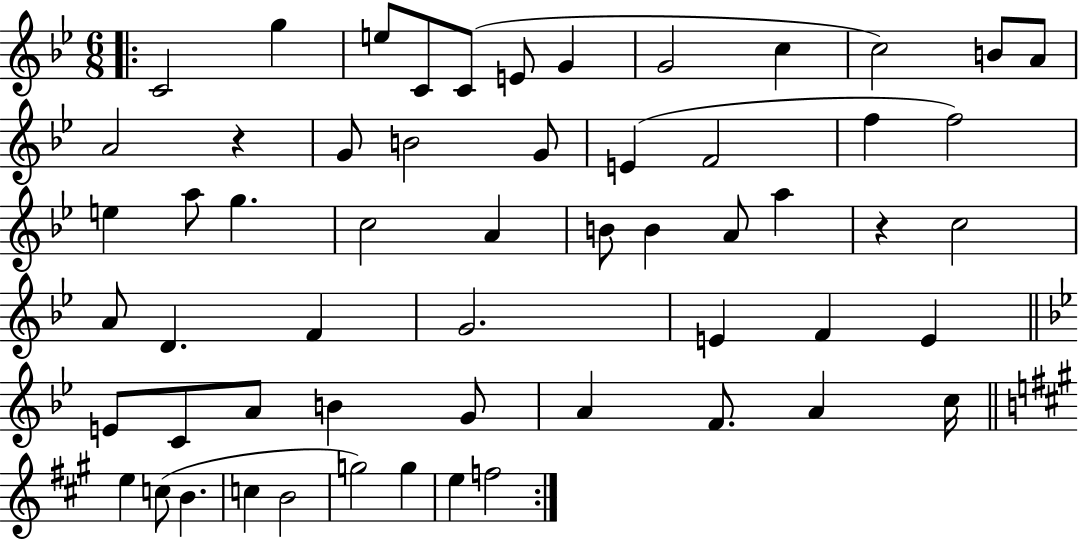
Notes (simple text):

C4/h G5/q E5/e C4/e C4/e E4/e G4/q G4/h C5/q C5/h B4/e A4/e A4/h R/q G4/e B4/h G4/e E4/q F4/h F5/q F5/h E5/q A5/e G5/q. C5/h A4/q B4/e B4/q A4/e A5/q R/q C5/h A4/e D4/q. F4/q G4/h. E4/q F4/q E4/q E4/e C4/e A4/e B4/q G4/e A4/q F4/e. A4/q C5/s E5/q C5/e B4/q. C5/q B4/h G5/h G5/q E5/q F5/h